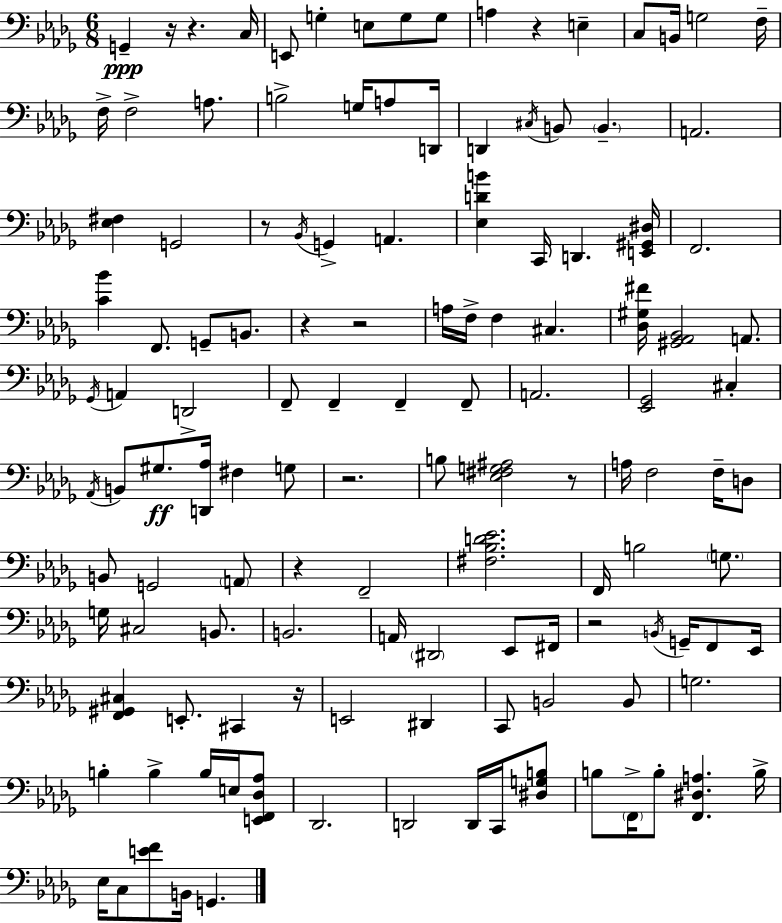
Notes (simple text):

G2/q R/s R/q. C3/s E2/e G3/q E3/e G3/e G3/e A3/q R/q E3/q C3/e B2/s G3/h F3/s F3/s F3/h A3/e. B3/h G3/s A3/e D2/s D2/q {C#3/s} B2/e B2/q. A2/h. [Eb3,F#3]/q G2/h R/e {Bb2/s} G2/q A2/q. [Eb3,D4,B4]/q C2/s D2/q. [E2,G#2,D#3]/s F2/h. [C4,Bb4]/q F2/e. G2/e B2/e. R/q R/h A3/s F3/s F3/q C#3/q. [Db3,G#3,F#4]/s [G#2,Ab2,Bb2]/h A2/e. {Gb2/s} A2/q D2/h F2/e F2/q F2/q F2/e A2/h. [Eb2,Gb2]/h C#3/q {Ab2/s} B2/e G#3/e. [D2,Ab3]/s F#3/q G3/e R/h. B3/e [Eb3,F#3,G3,A#3]/h R/e A3/s F3/h F3/s D3/e B2/e G2/h A2/e R/q F2/h [F#3,Bb3,D4,Eb4]/h. F2/s B3/h G3/e. G3/s C#3/h B2/e. B2/h. A2/s D#2/h Eb2/e F#2/s R/h {B2/s} G2/s F2/e Eb2/s [F2,G#2,C#3]/q E2/e. C#2/q R/s E2/h D#2/q C2/e B2/h B2/e G3/h. B3/q B3/q B3/s E3/s [E2,F2,Db3,Ab3]/e Db2/h. D2/h D2/s C2/s [D#3,G3,B3]/e B3/e F2/s B3/e [F2,D#3,A3]/q. B3/s Eb3/s C3/e [E4,F4]/e B2/s G2/q.